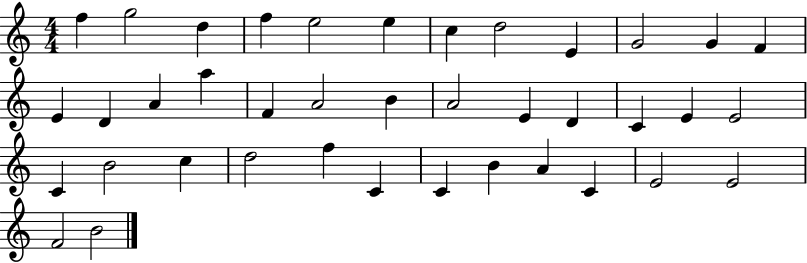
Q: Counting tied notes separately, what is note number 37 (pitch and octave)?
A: E4